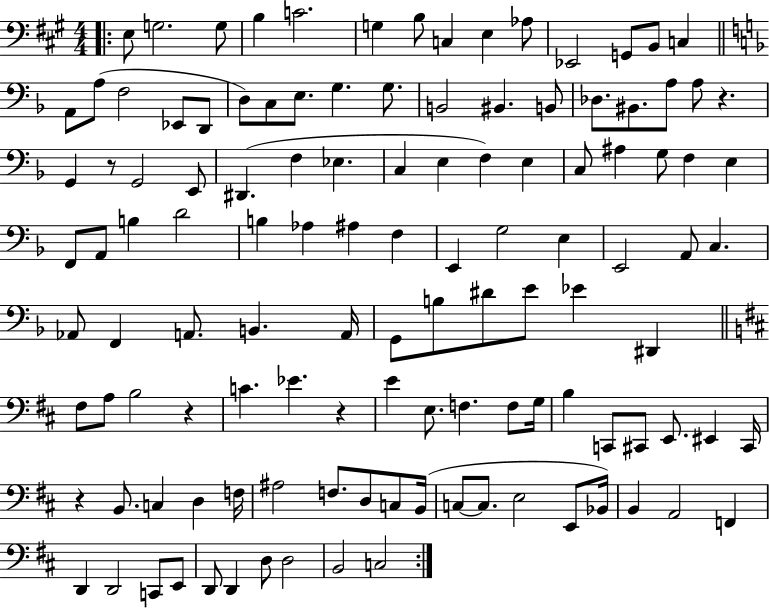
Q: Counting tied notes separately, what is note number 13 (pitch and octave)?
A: B2